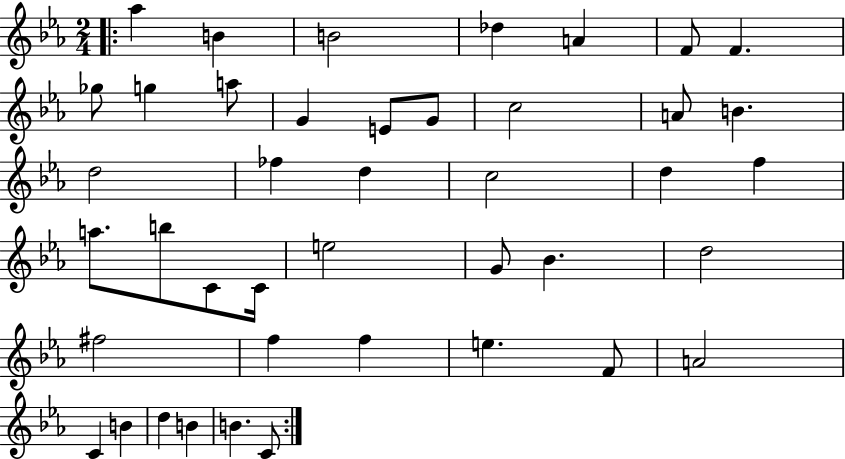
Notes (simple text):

Ab5/q B4/q B4/h Db5/q A4/q F4/e F4/q. Gb5/e G5/q A5/e G4/q E4/e G4/e C5/h A4/e B4/q. D5/h Fb5/q D5/q C5/h D5/q F5/q A5/e. B5/e C4/e C4/s E5/h G4/e Bb4/q. D5/h F#5/h F5/q F5/q E5/q. F4/e A4/h C4/q B4/q D5/q B4/q B4/q. C4/e